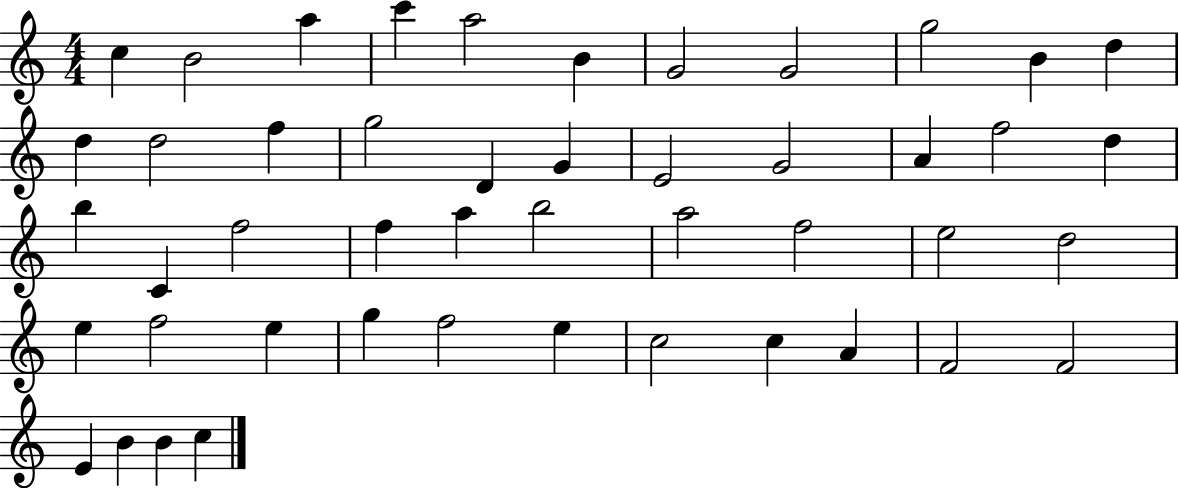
C5/q B4/h A5/q C6/q A5/h B4/q G4/h G4/h G5/h B4/q D5/q D5/q D5/h F5/q G5/h D4/q G4/q E4/h G4/h A4/q F5/h D5/q B5/q C4/q F5/h F5/q A5/q B5/h A5/h F5/h E5/h D5/h E5/q F5/h E5/q G5/q F5/h E5/q C5/h C5/q A4/q F4/h F4/h E4/q B4/q B4/q C5/q